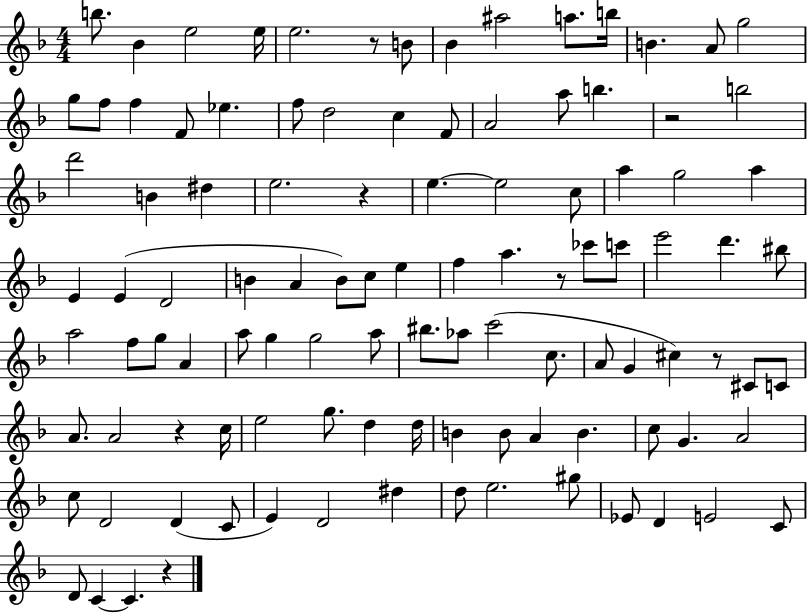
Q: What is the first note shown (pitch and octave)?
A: B5